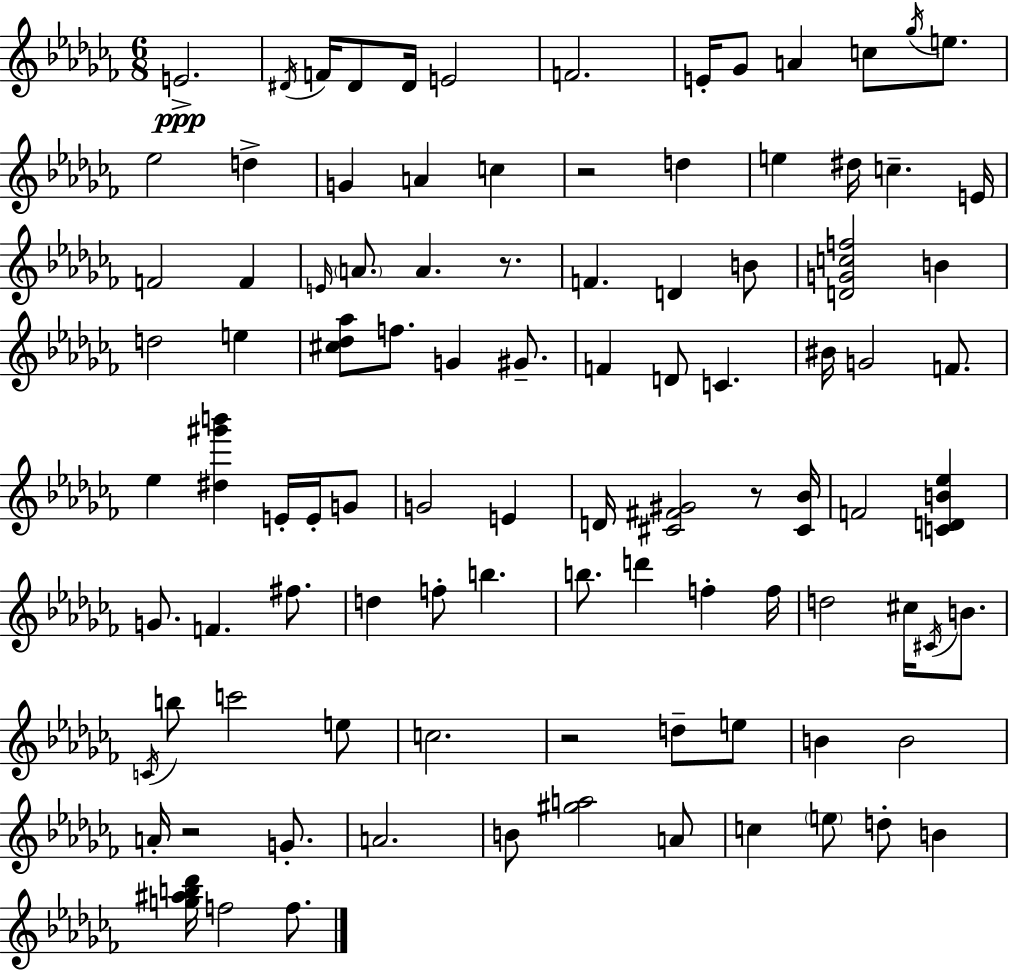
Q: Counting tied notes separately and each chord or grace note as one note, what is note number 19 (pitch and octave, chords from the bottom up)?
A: D5